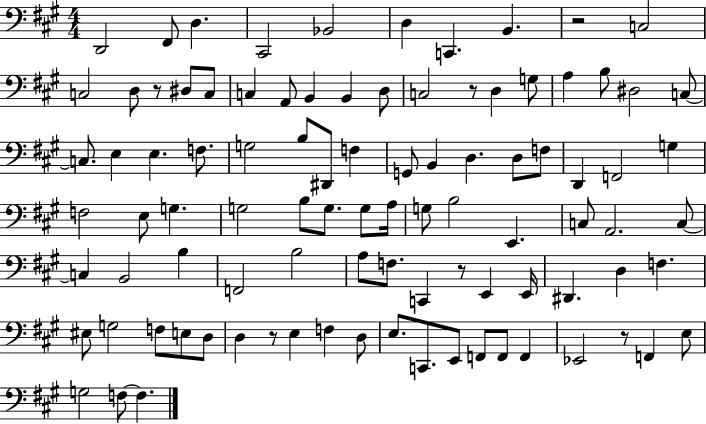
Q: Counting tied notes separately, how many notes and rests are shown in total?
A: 95